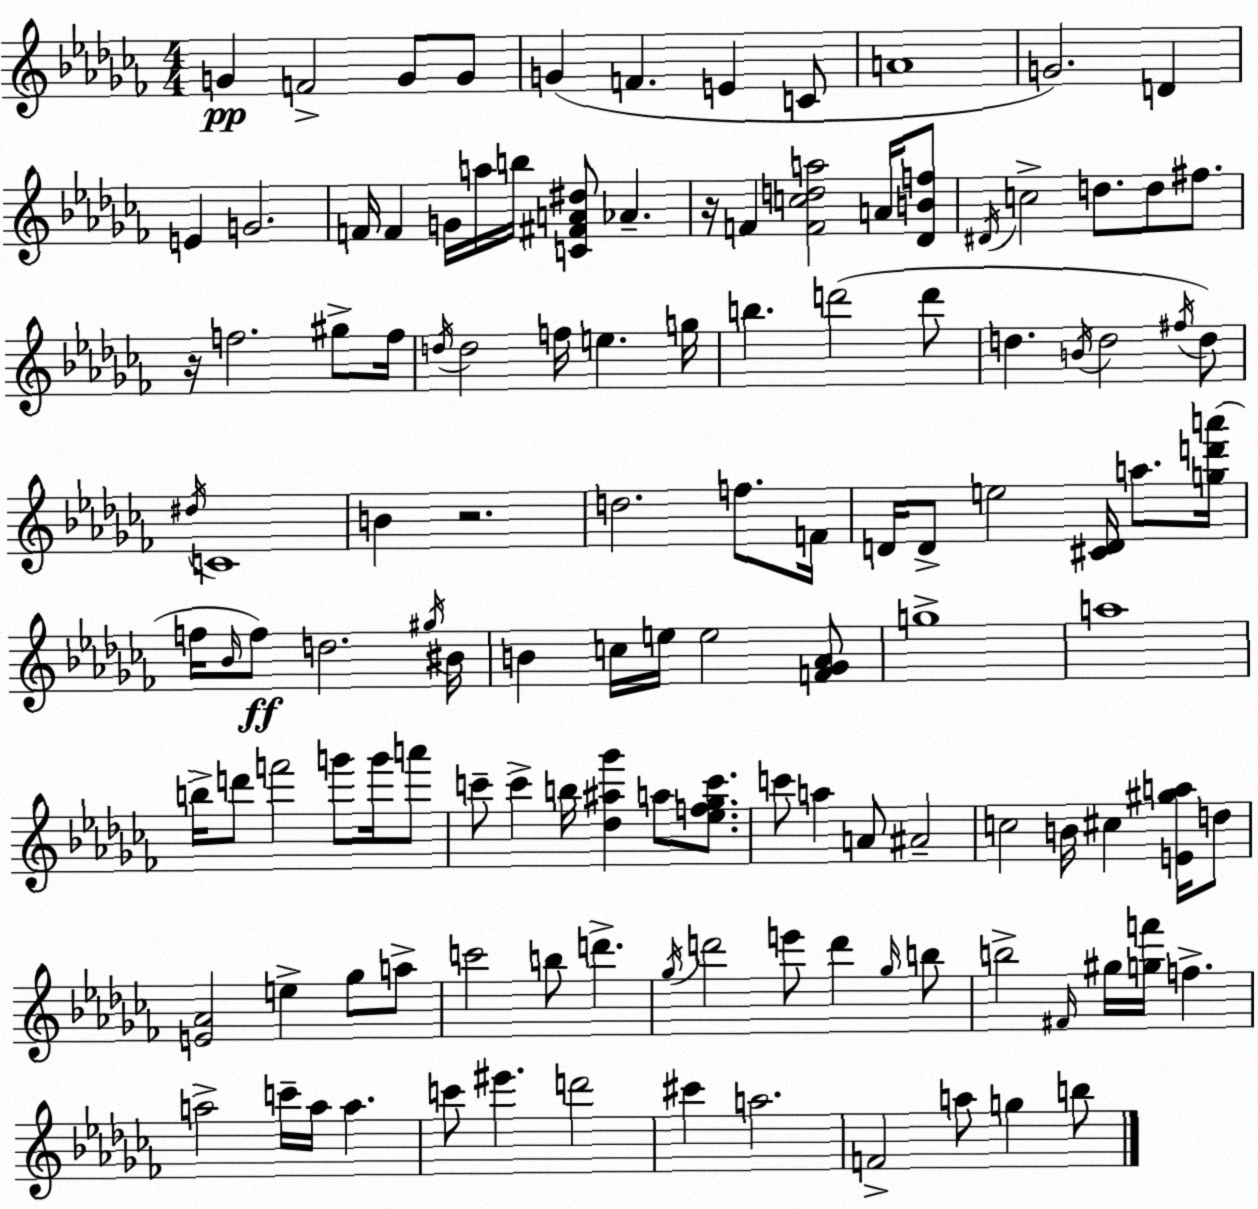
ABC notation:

X:1
T:
M:4/4
L:1/8
K:Abm
!pp!=G2 !accent!=F4 =G =G | (=G2 =F3 =E2 =C | =A8 | =G6) =D2 |
=E2 =G6 | =F/2 =F2 =G/2 =a/2 =b/2 [=C^F=A^d] !tenuto!_A3 | z/2 =F2 [=F=c=d=a]4 =A/2 [_D=B=f] | {/^D/2} !accent!=c4 =d3/2 =d ^f3/2 |
z/2 =f6 !accent!^g =f/2 | {/=d/2} =d4 =f/2 =e3 =g/2 | =b3 (=d'4 =d' | =d3 {/=B/2} =d4 {/^f/2} =d) |
{/^d/2} =C8 | =B2 z6 | =d6 =f3/2 =F/2 | =D/2 !accent!=D =e4 [^C=D]/2 =a3/2 ([=g=d'=a']/2 |
=f/2 {B/2} !ff!=f) =d6 {/^g/2} ^B/2 | =B2 =c/2 =e/2 =e4 [=FGA] | !accent!=g8 | =a8 |
!accent!=b/2 =d' =f'4 =g' =g'/2 =a' | !tenuto!=c' !accent!=c'2 =b/2 [d^ag']2 =a [e=fg=c']3/2 | =c' =a2 =A !tenuto!^A4 | =c4 =B/2 ^c2 [=E^g=a]/2 =d |
[=EA]4 !accent!=e2 g !accent!=a | =c'4 =b !accent!=d'3 | {/g/2} =d'4 =e' =d'2 {g/2} =b | !accent!=b4 {^F/2} ^g/2 [=g=f']/2 !accent!=f3 |
!accent!=a4 !tenuto!=c'/2 =a/2 =a3 | =c' ^e'3 =d'4 | ^c'2 =a6 | !accent!=F4 =a =g2 =b |]